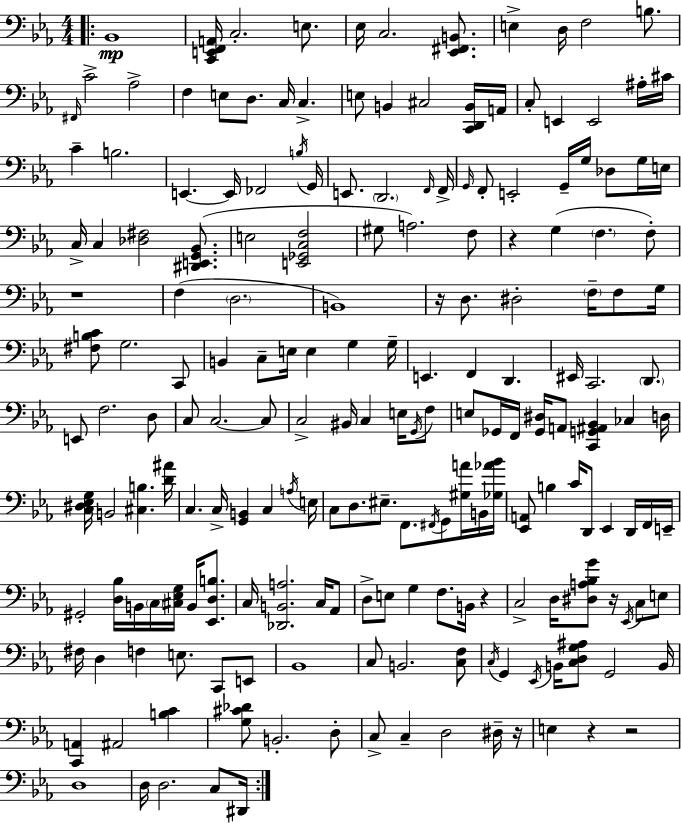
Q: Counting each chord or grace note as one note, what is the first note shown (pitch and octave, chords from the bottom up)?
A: Bb2